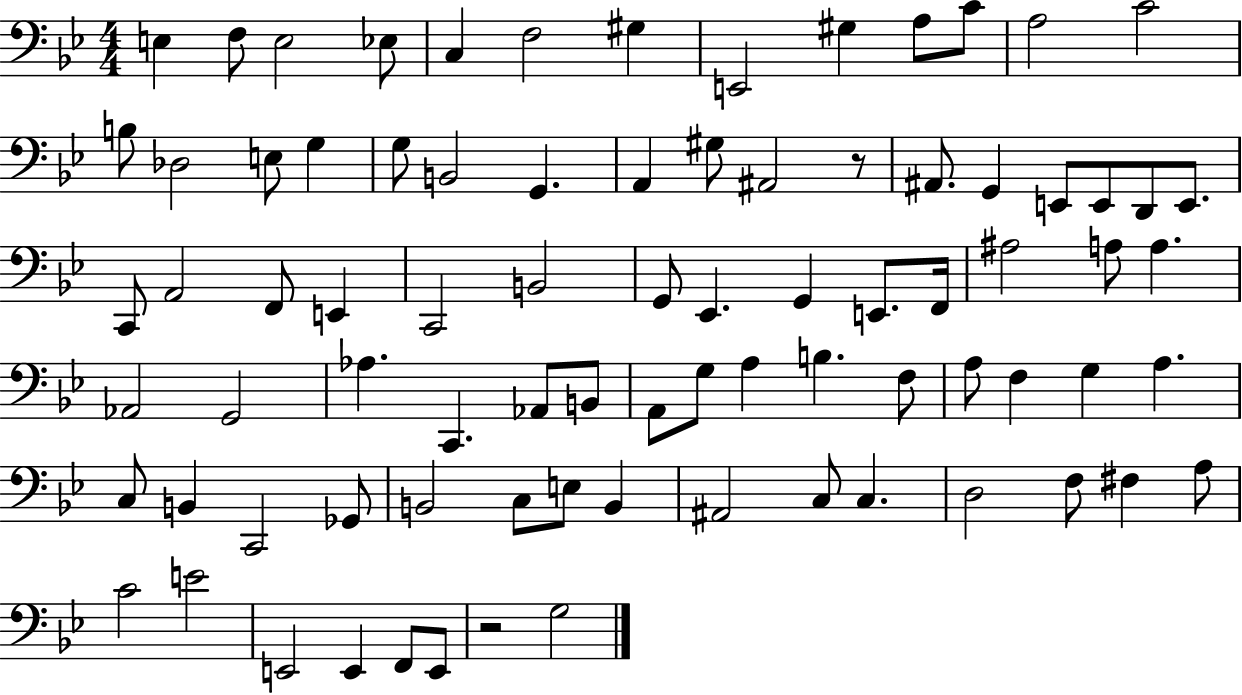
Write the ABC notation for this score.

X:1
T:
M:4/4
L:1/8
K:Bb clef=bass
=E,2 F, =E,4 _E, | C,2 F,4 ^G,2 | =E,,4 ^G,2 A, C | A,4 C4 |
=B, _D,4 =E, G,2 | G, =B,,4 G,,3 | A,,2 ^G, ^A,,4 z | ^A,,3/2 G,,2 =E,, =E,, D,, =E,,3/2 |
C,, A,,4 F,, =E,,2 | C,,4 =B,,4 | G,, E,,3 G,,2 =E,,3/2 F,,/2 | ^A,4 =A, =A,3 |
_A,,4 G,,4 | _A,3 C,,3 _A,, =B,, | A,, G, A,2 =B,3 F, | A, F,2 G,2 A,3 |
C, =B,,2 C,,4 _G,, | =B,,4 C, =E, =B,,2 | ^A,,4 C, C,3 | D,4 F, ^F,2 A, |
C4 =E4 | =E,,4 =E,,2 F,, =E,, | z4 G,4 |]